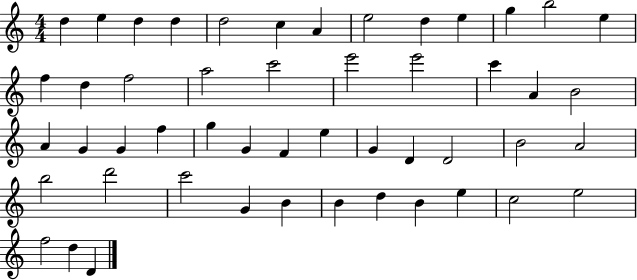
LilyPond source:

{
  \clef treble
  \numericTimeSignature
  \time 4/4
  \key c \major
  d''4 e''4 d''4 d''4 | d''2 c''4 a'4 | e''2 d''4 e''4 | g''4 b''2 e''4 | \break f''4 d''4 f''2 | a''2 c'''2 | e'''2 e'''2 | c'''4 a'4 b'2 | \break a'4 g'4 g'4 f''4 | g''4 g'4 f'4 e''4 | g'4 d'4 d'2 | b'2 a'2 | \break b''2 d'''2 | c'''2 g'4 b'4 | b'4 d''4 b'4 e''4 | c''2 e''2 | \break f''2 d''4 d'4 | \bar "|."
}